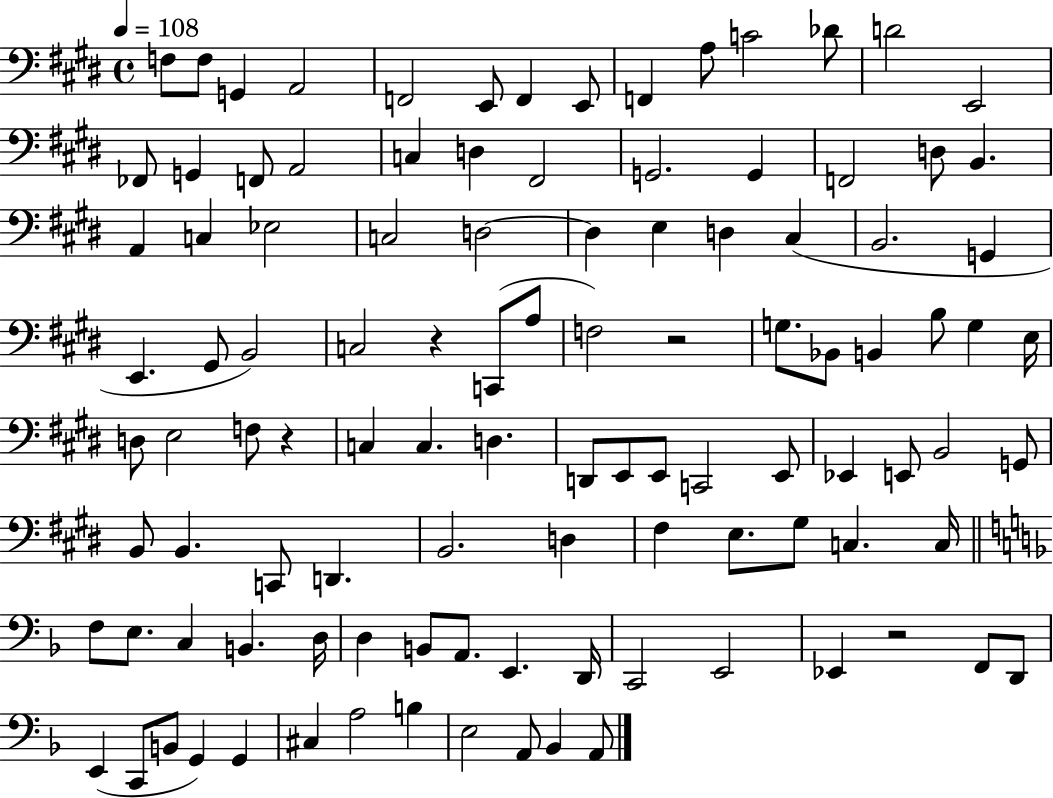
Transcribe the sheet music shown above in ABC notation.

X:1
T:
M:C
L:1/8
Q:1/4=108
K:E clef=bass
=F, =F, =G,,2 A,,4 | =F,,4 E,, =F,,2 E,, | =F,,2 A, =C4 _D | =D4 E,,4 |
_F,, =G,,2 =F,, A,,4 | =C,2 =D,2 F,,4 | =G,,6 =G,,2 | =F,,4 =D, B,,3 |
A,,2 =C,2 _E,4 | =C,4 =D,4- | =D,2 E,2 =D,2 (C,2 | B,,6 =G,,2 |
E,,3 G,, B,,4) | =C,4 z2 (=C,, A, | =F,4) z4 | =G,3/2 _B,, =B,,2 =B, =G,2 E,/2 |
=D, E,4 =F, z2 | =C,2 =C,3 =D,3 | =D,, E,, E,, =C,,4 E,, | _E,,2 =E,, B,,4 =G,, |
B,, B,,3 =C,, =D,,3 | B,,6 =D,2 | F,2 E,3/2 G, =C,3 =C,/2 ||
K:Dm clef=bass
F, E,3/2 C,2 =B,,3 D,/2 | D,2 =B,, A,,3/2 E,,3 D,,/2 | C,,4 E,,4 | _E,,2 z4 F,, D,, |
(E,,2 C,, =B,, G,,2) G,,2 | ^C,2 A,4 =B,2 | E,4 A,, B,,2 A,, |]